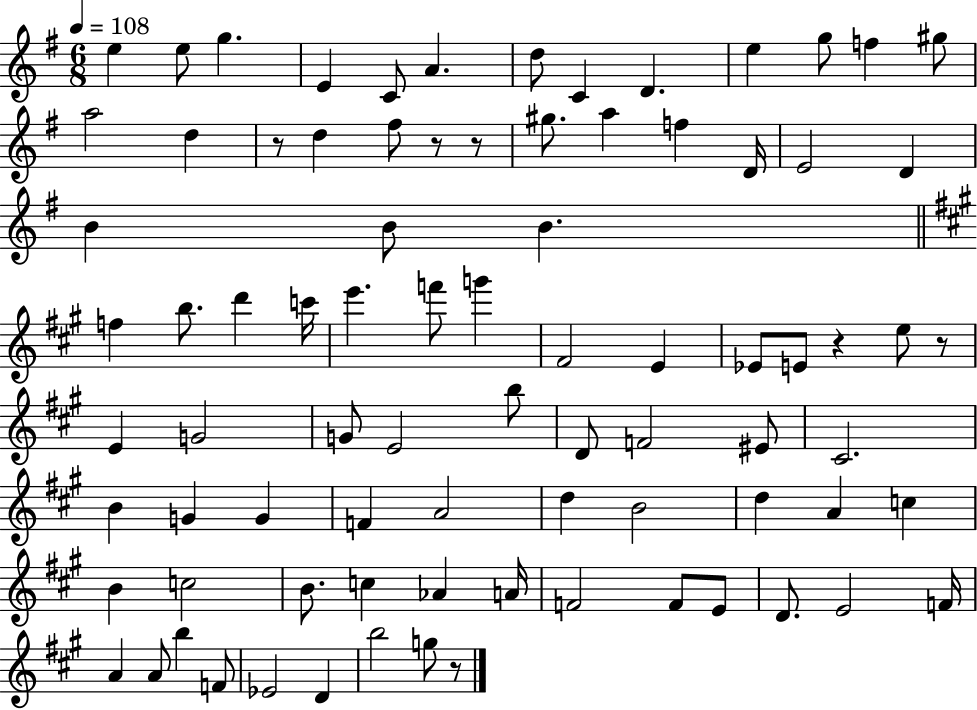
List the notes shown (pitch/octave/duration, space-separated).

E5/q E5/e G5/q. E4/q C4/e A4/q. D5/e C4/q D4/q. E5/q G5/e F5/q G#5/e A5/h D5/q R/e D5/q F#5/e R/e R/e G#5/e. A5/q F5/q D4/s E4/h D4/q B4/q B4/e B4/q. F5/q B5/e. D6/q C6/s E6/q. F6/e G6/q F#4/h E4/q Eb4/e E4/e R/q E5/e R/e E4/q G4/h G4/e E4/h B5/e D4/e F4/h E#4/e C#4/h. B4/q G4/q G4/q F4/q A4/h D5/q B4/h D5/q A4/q C5/q B4/q C5/h B4/e. C5/q Ab4/q A4/s F4/h F4/e E4/e D4/e. E4/h F4/s A4/q A4/e B5/q F4/e Eb4/h D4/q B5/h G5/e R/e